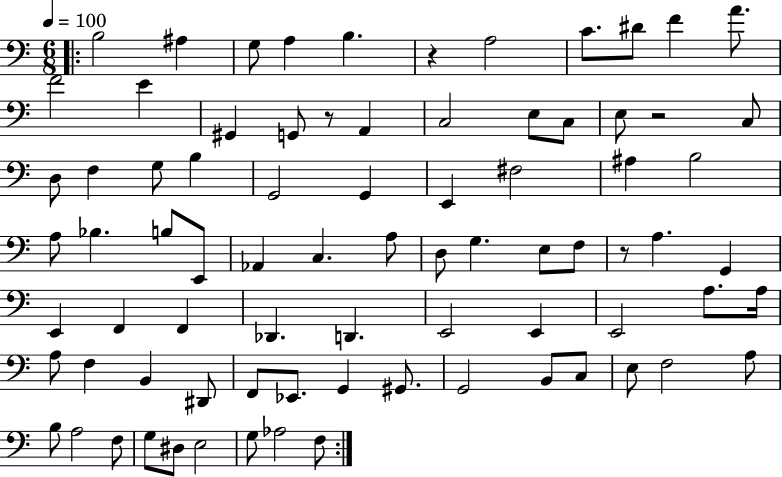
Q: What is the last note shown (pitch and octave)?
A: F3